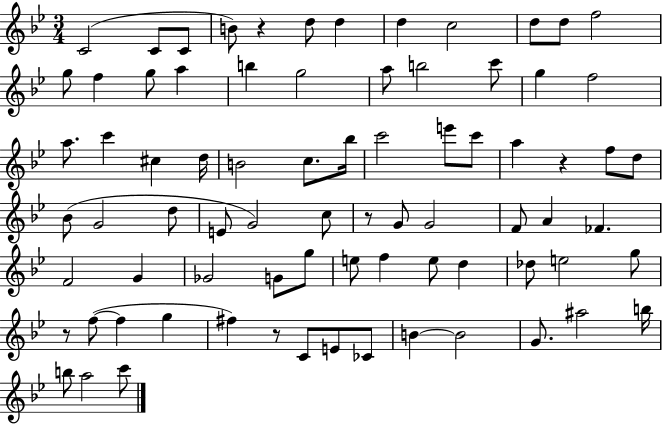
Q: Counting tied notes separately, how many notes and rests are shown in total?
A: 78